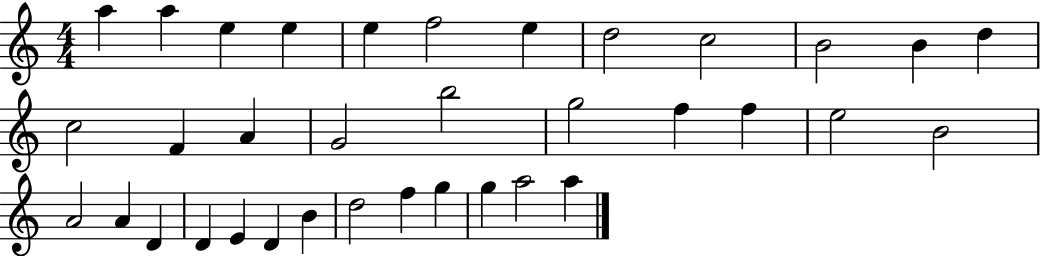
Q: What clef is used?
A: treble